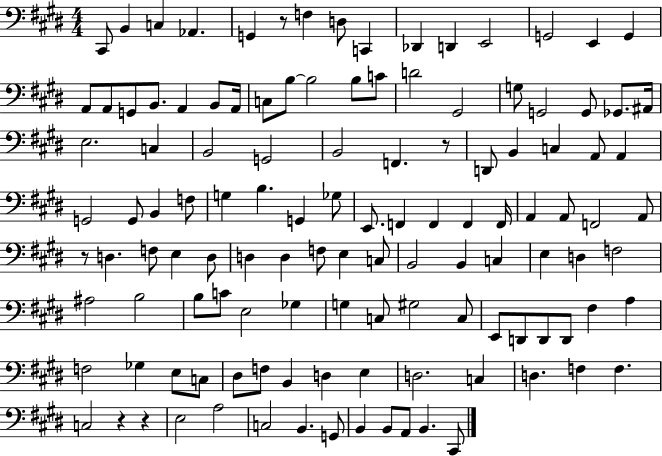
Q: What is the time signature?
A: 4/4